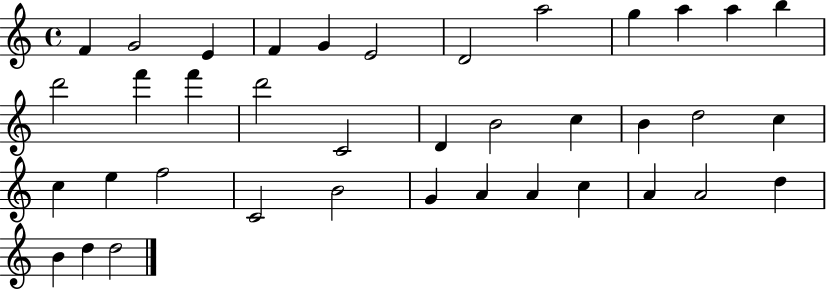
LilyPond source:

{
  \clef treble
  \time 4/4
  \defaultTimeSignature
  \key c \major
  f'4 g'2 e'4 | f'4 g'4 e'2 | d'2 a''2 | g''4 a''4 a''4 b''4 | \break d'''2 f'''4 f'''4 | d'''2 c'2 | d'4 b'2 c''4 | b'4 d''2 c''4 | \break c''4 e''4 f''2 | c'2 b'2 | g'4 a'4 a'4 c''4 | a'4 a'2 d''4 | \break b'4 d''4 d''2 | \bar "|."
}